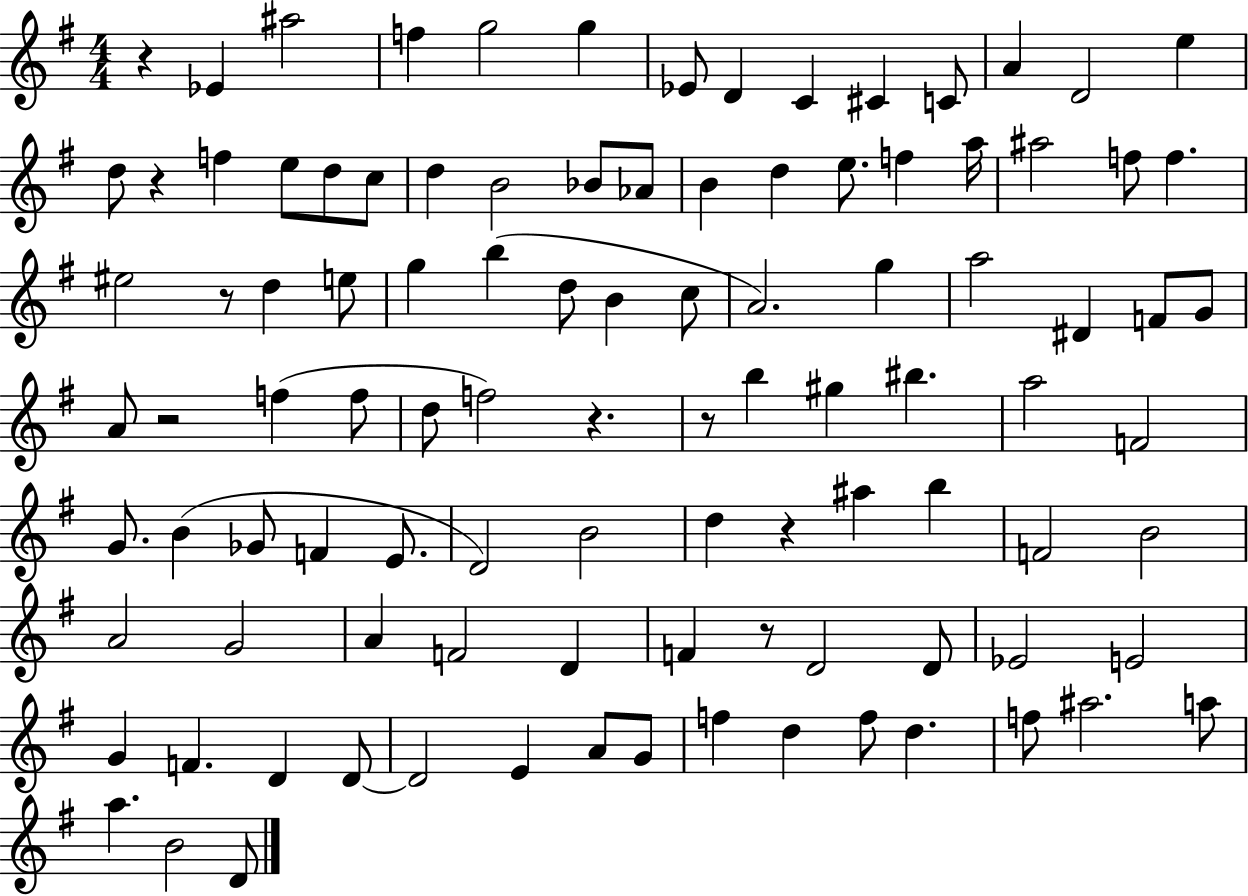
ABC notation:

X:1
T:
M:4/4
L:1/8
K:G
z2 _E2 ^a4 | =f2 g4 g2 | _E D2 C2 ^C2 =C | A2 D4 e2 |
d z2 =f2 e d c | d2 B4 _B _A | B2 d2 e3/2 =f2 a/2 | ^a4 =f =f3 |
^e4 z d2 =e | g2 (b2 d B2 c | A6) g2 | a4 ^D2 =F G |
A z4 (=f2 =f | d =f4) z3 | z b2 ^g2 ^b3 | a4 =F4 |
G3/2 (B2 _G =F2 E3/2 | D4) B4 | d2 z2 ^a2 b2 | =F4 B4 |
A4 G4 | A2 =F4 D2 | =F2 z D4 D | _E4 =E4 |
G2 =F3 D2 D- | D4 E2 A G | =f2 d2 =f d3 | =f ^a6 =a |
a3 B4 D |]